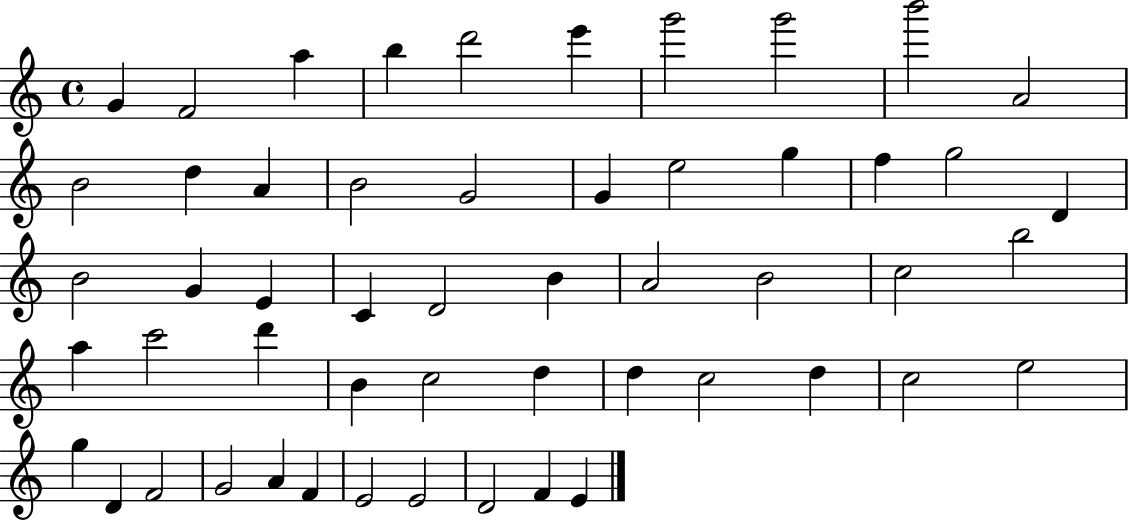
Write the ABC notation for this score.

X:1
T:
M:C
L:1/8
K:C
G2 F4 a2 | b2 d'4 e'2 | g'4 g'4 | b'4 A4 |
B4 d2 A2 | B4 G4 | G2 e4 g2 | f2 g4 D2 |
B4 G2 E2 | C2 D4 B2 | A4 B4 | c4 b4 |
a2 c'4 d'2 | B2 c4 d2 | d2 c4 d2 | c4 e4 |
g2 D2 F4 | G4 A2 F2 | E4 E4 | D4 F2 E2 |]